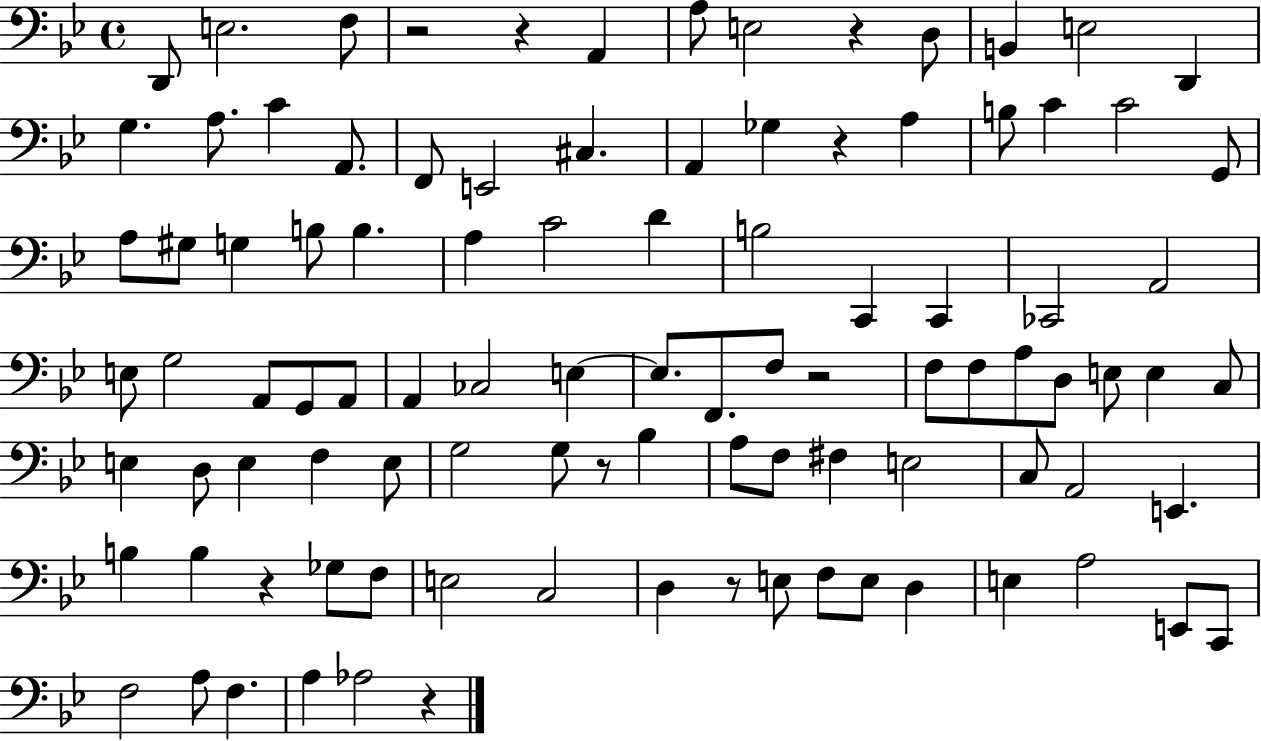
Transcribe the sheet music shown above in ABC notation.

X:1
T:
M:C
L:1/8
K:Bb clef=bass
D,, =E,6 F, | z4 z2 A,,2 | A, =E,4 z2 D, | =B,,2 =E,4 D,,2 |
G,3 A,3/2 C2 A,,3/2 | F,, =E,,4 ^C,3 | A,,2 _G,2 z2 A,2 | =B, C2 C4 G,, |
A, ^G, =G,2 =B, =B,3 | A,2 C4 D2 | =B,4 C,,2 C,,2 | _C,,4 A,,4 |
=E, G,4 A,, G,, A,, | A,,2 _C,4 =E,2- | =E,3/2 F,,3/2 F, z4 | F, F, A, D, =E, =E,2 C, |
=E,2 D, =E,2 F,2 =E, | G,4 G, z B,2 | A, F, ^F,2 =E,4 | C, A,,4 =E,,3 |
=B,2 =B,2 z2 _G, F, | =E,4 C,4 | D,2 z =E, F, =E, D,2 | =E,2 A,4 =E,, C,, |
F,4 A, F,3 | A,2 _A,4 z2 |]